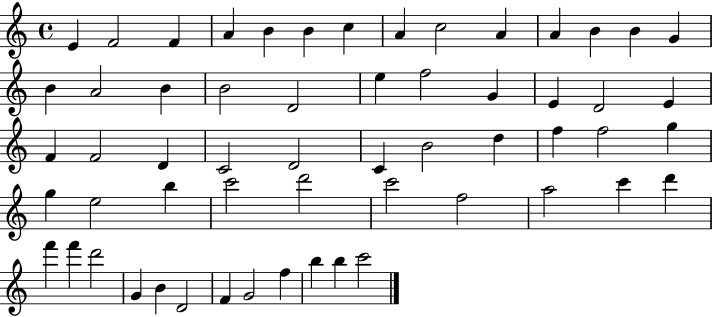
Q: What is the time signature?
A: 4/4